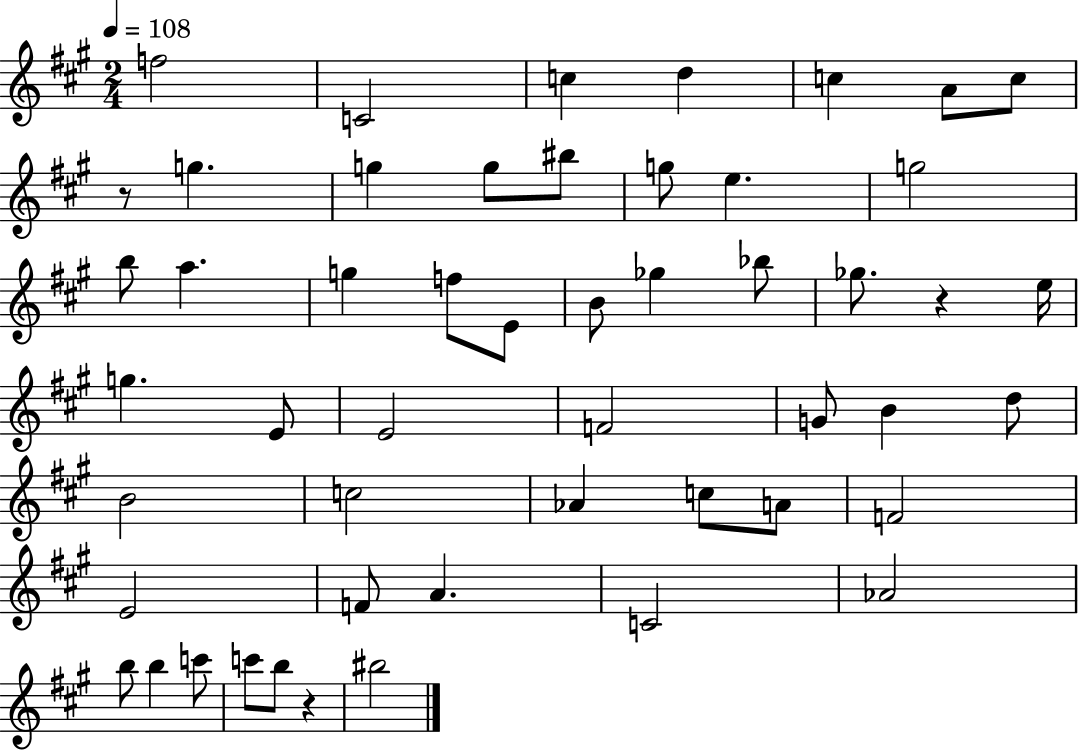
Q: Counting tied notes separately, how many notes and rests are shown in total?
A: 51